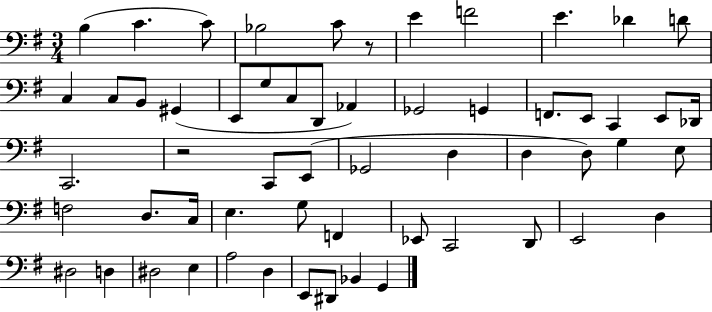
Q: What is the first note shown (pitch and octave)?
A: B3